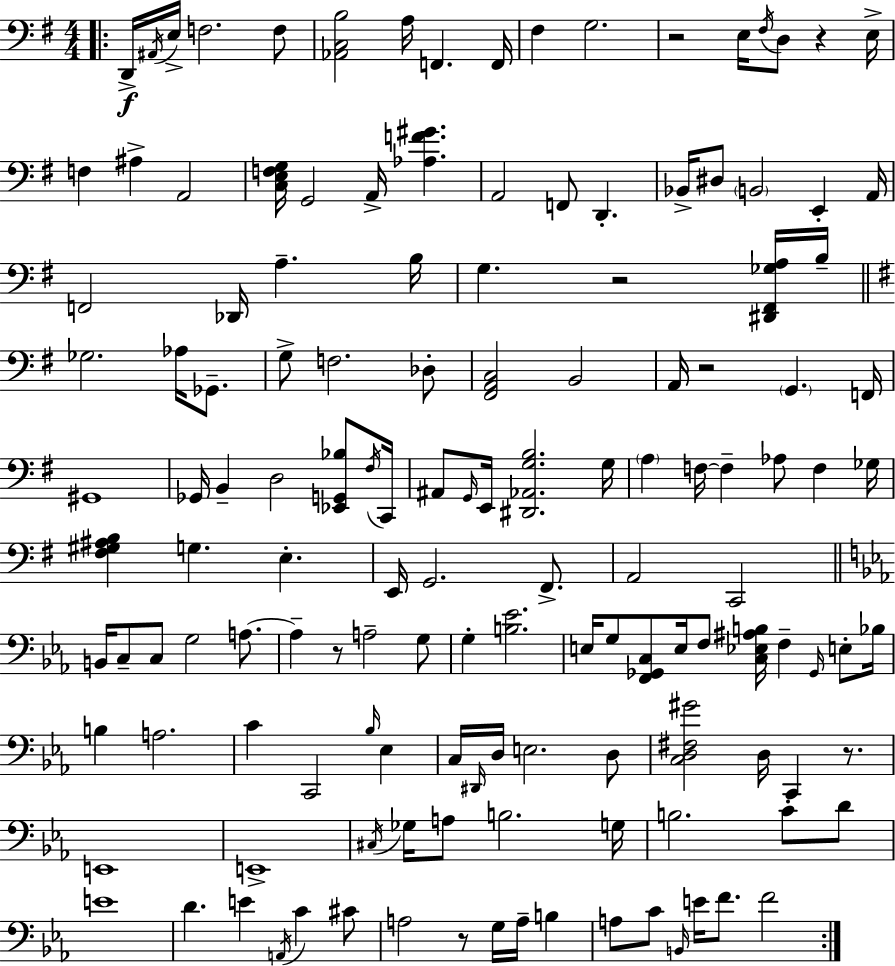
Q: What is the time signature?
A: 4/4